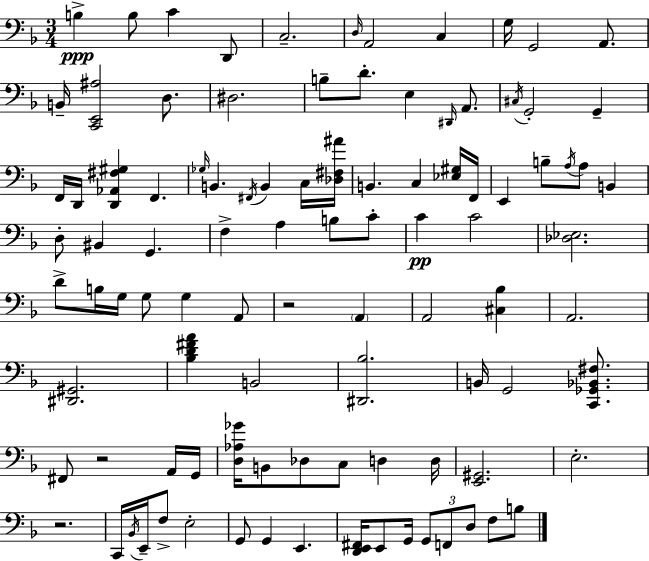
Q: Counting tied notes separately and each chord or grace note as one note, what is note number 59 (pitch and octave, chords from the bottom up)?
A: A2